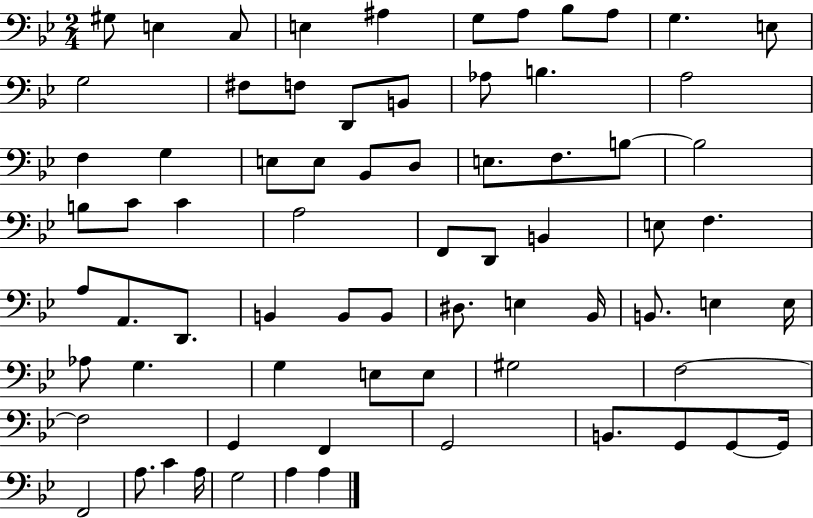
G#3/e E3/q C3/e E3/q A#3/q G3/e A3/e Bb3/e A3/e G3/q. E3/e G3/h F#3/e F3/e D2/e B2/e Ab3/e B3/q. A3/h F3/q G3/q E3/e E3/e Bb2/e D3/e E3/e. F3/e. B3/e B3/h B3/e C4/e C4/q A3/h F2/e D2/e B2/q E3/e F3/q. A3/e A2/e. D2/e. B2/q B2/e B2/e D#3/e. E3/q Bb2/s B2/e. E3/q E3/s Ab3/e G3/q. G3/q E3/e E3/e G#3/h F3/h F3/h G2/q F2/q G2/h B2/e. G2/e G2/e G2/s F2/h A3/e. C4/q A3/s G3/h A3/q A3/q